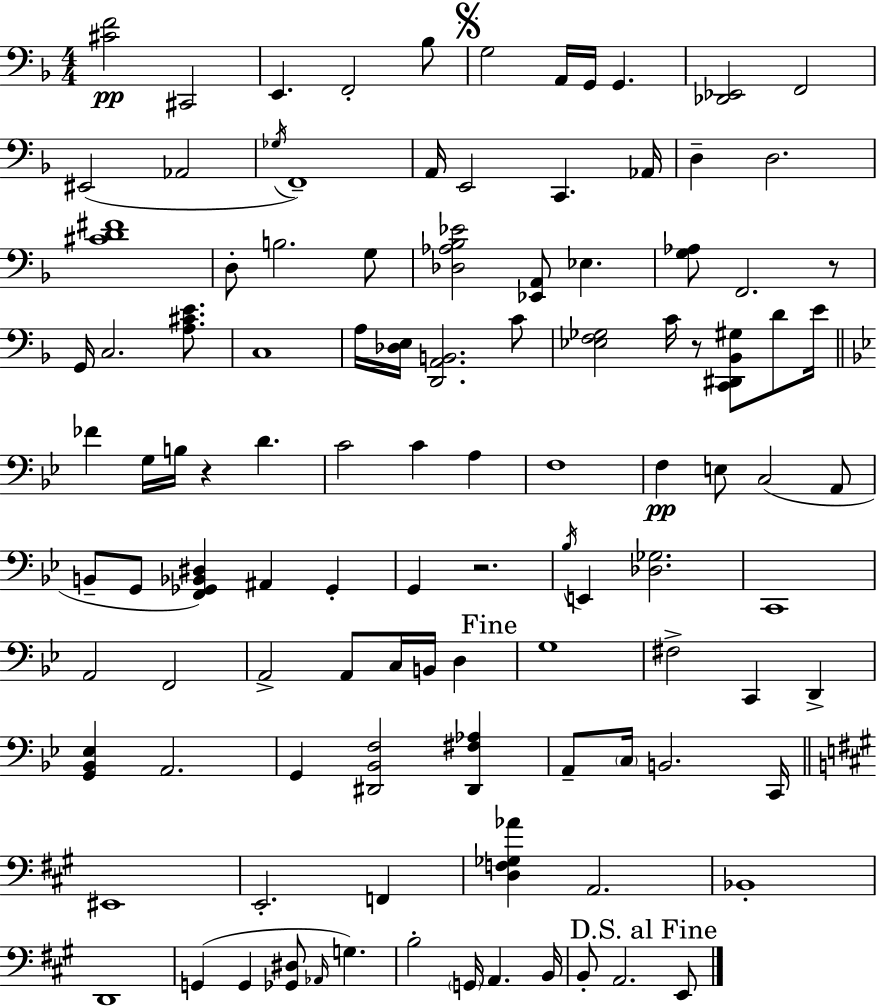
{
  \clef bass
  \numericTimeSignature
  \time 4/4
  \key f \major
  <cis' f'>2\pp cis,2 | e,4. f,2-. bes8 | \mark \markup { \musicglyph "scripts.segno" } g2 a,16 g,16 g,4. | <des, ees,>2 f,2 | \break eis,2( aes,2 | \acciaccatura { ges16 }) f,1-- | a,16 e,2 c,4. aes,16 | d4-- d2. | \break <cis' d' fis'>1 | d8-. b2. g8 | <des aes bes ees'>2 <ees, a,>8 ees4. | <g aes>8 f,2. r8 | \break g,16 c2. <a cis' e'>8. | c1 | a16 <des e>16 <d, a, b,>2. c'8 | <ees f ges>2 c'16 r8 <c, dis, bes, gis>8 d'8 e'16 | \break \bar "||" \break \key bes \major fes'4 g16 b16 r4 d'4. | c'2 c'4 a4 | f1 | f4\pp e8 c2( a,8 | \break b,8-- g,8 <f, ges, bes, dis>4) ais,4 ges,4-. | g,4 r2. | \acciaccatura { bes16 } e,4 <des ges>2. | c,1 | \break a,2 f,2 | a,2-> a,8 c16 b,16 d4 | \once \override Score.RehearsalMark.break-visibility = #begin-of-line-invisible \once \override Score.RehearsalMark.self-alignment-X = #RIGHT \mark "Fine" g1 | fis2-> c,4 d,4-> | \break <g, bes, ees>4 a,2. | g,4 <dis, bes, f>2 <dis, fis aes>4 | a,8-- \parenthesize c16 b,2. c,16 | \bar "||" \break \key a \major eis,1 | e,2.-. f,4 | <d f ges aes'>4 a,2. | bes,1-. | \break d,1 | g,4( g,4 <ges, dis>8 \grace { aes,16 }) g4. | b2-. \parenthesize g,16 a,4. b,16 | b,8-. a,2. e,8 | \break \once \override Score.RehearsalMark.break-visibility = #begin-of-line-invisible \once \override Score.RehearsalMark.self-alignment-X = #RIGHT \mark "D.S. al Fine" \bar "|."
}